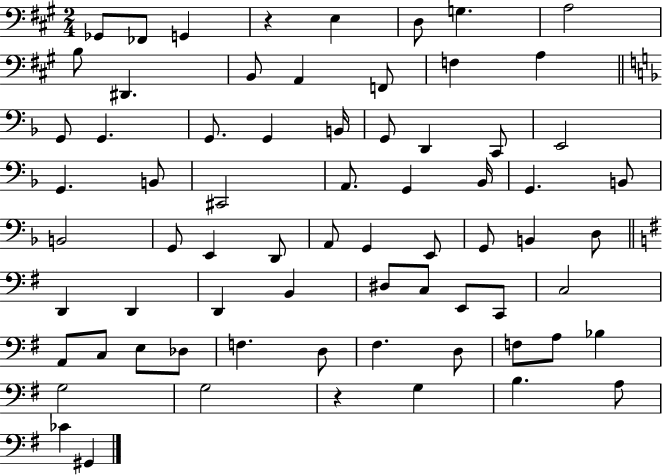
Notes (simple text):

Gb2/e Fb2/e G2/q R/q E3/q D3/e G3/q. A3/h B3/e D#2/q. B2/e A2/q F2/e F3/q A3/q G2/e G2/q. G2/e. G2/q B2/s G2/e D2/q C2/e E2/h G2/q. B2/e C#2/h A2/e. G2/q Bb2/s G2/q. B2/e B2/h G2/e E2/q D2/e A2/e G2/q E2/e G2/e B2/q D3/e D2/q D2/q D2/q B2/q D#3/e C3/e E2/e C2/e C3/h A2/e C3/e E3/e Db3/e F3/q. D3/e F#3/q. D3/e F3/e A3/e Bb3/q G3/h G3/h R/q G3/q B3/q. A3/e Cb4/q G#2/q